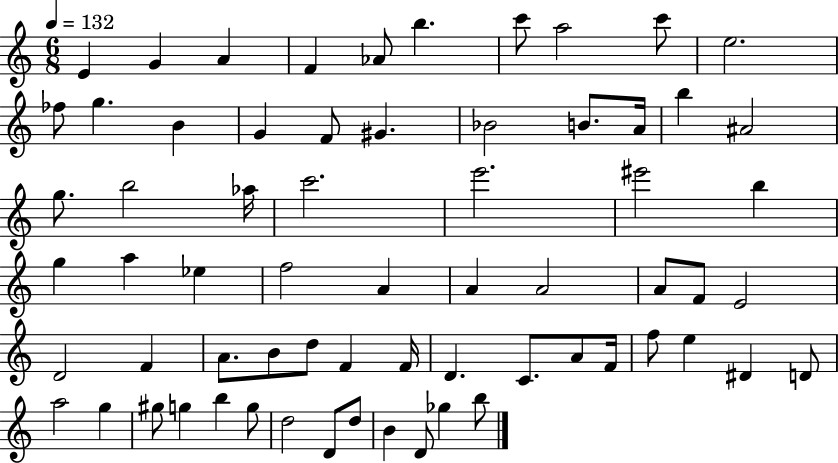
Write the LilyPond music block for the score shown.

{
  \clef treble
  \numericTimeSignature
  \time 6/8
  \key c \major
  \tempo 4 = 132
  e'4 g'4 a'4 | f'4 aes'8 b''4. | c'''8 a''2 c'''8 | e''2. | \break fes''8 g''4. b'4 | g'4 f'8 gis'4. | bes'2 b'8. a'16 | b''4 ais'2 | \break g''8. b''2 aes''16 | c'''2. | e'''2. | eis'''2 b''4 | \break g''4 a''4 ees''4 | f''2 a'4 | a'4 a'2 | a'8 f'8 e'2 | \break d'2 f'4 | a'8. b'8 d''8 f'4 f'16 | d'4. c'8. a'8 f'16 | f''8 e''4 dis'4 d'8 | \break a''2 g''4 | gis''8 g''4 b''4 g''8 | d''2 d'8 d''8 | b'4 d'8 ges''4 b''8 | \break \bar "|."
}